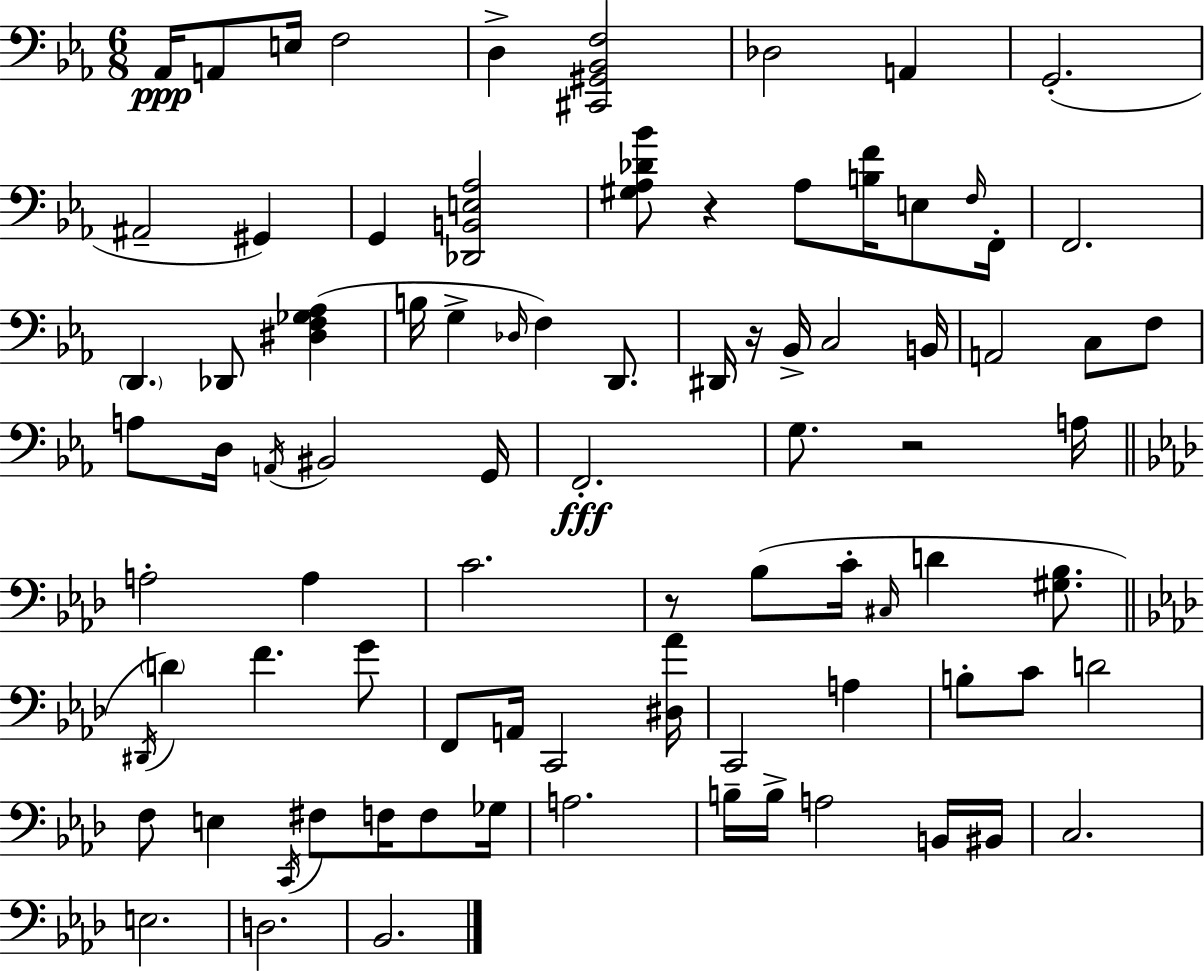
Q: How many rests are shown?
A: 4